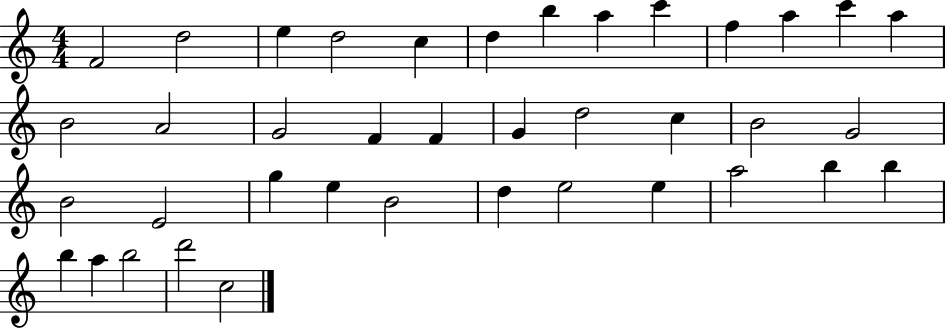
{
  \clef treble
  \numericTimeSignature
  \time 4/4
  \key c \major
  f'2 d''2 | e''4 d''2 c''4 | d''4 b''4 a''4 c'''4 | f''4 a''4 c'''4 a''4 | \break b'2 a'2 | g'2 f'4 f'4 | g'4 d''2 c''4 | b'2 g'2 | \break b'2 e'2 | g''4 e''4 b'2 | d''4 e''2 e''4 | a''2 b''4 b''4 | \break b''4 a''4 b''2 | d'''2 c''2 | \bar "|."
}